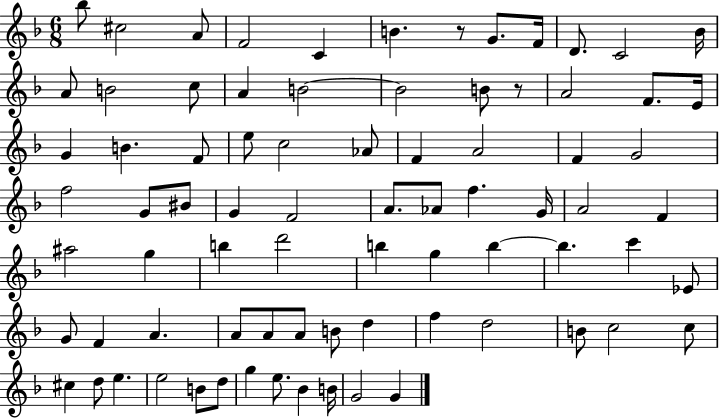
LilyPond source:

{
  \clef treble
  \numericTimeSignature
  \time 6/8
  \key f \major
  bes''8 cis''2 a'8 | f'2 c'4 | b'4. r8 g'8. f'16 | d'8. c'2 bes'16 | \break a'8 b'2 c''8 | a'4 b'2~ | b'2 b'8 r8 | a'2 f'8. e'16 | \break g'4 b'4. f'8 | e''8 c''2 aes'8 | f'4 a'2 | f'4 g'2 | \break f''2 g'8 bis'8 | g'4 f'2 | a'8. aes'8 f''4. g'16 | a'2 f'4 | \break ais''2 g''4 | b''4 d'''2 | b''4 g''4 b''4~ | b''4. c'''4 ees'8 | \break g'8 f'4 a'4. | a'8 a'8 a'8 b'8 d''4 | f''4 d''2 | b'8 c''2 c''8 | \break cis''4 d''8 e''4. | e''2 b'8 d''8 | g''4 e''8. bes'4 b'16 | g'2 g'4 | \break \bar "|."
}